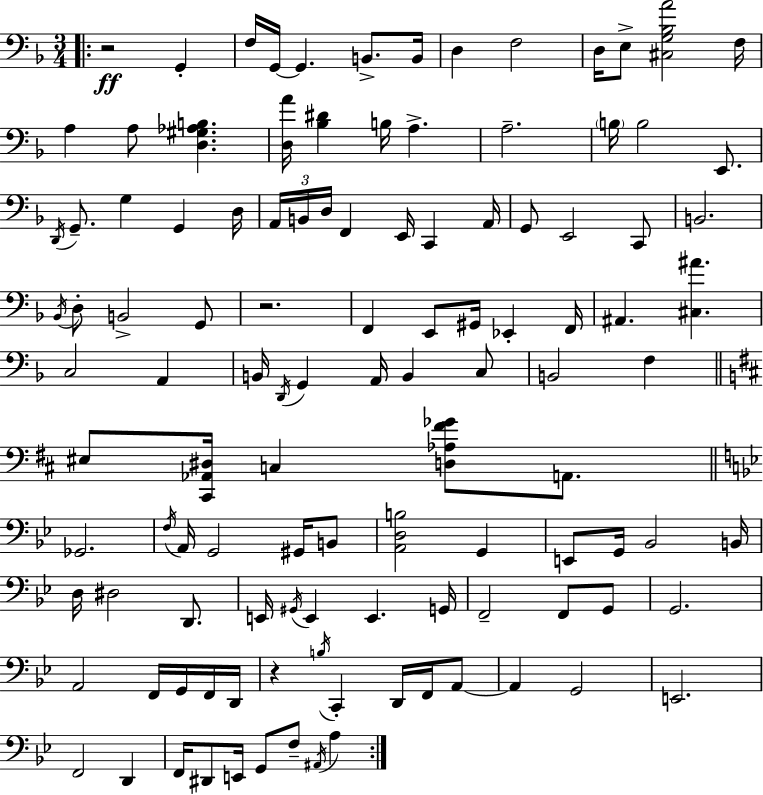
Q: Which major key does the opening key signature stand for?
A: F major